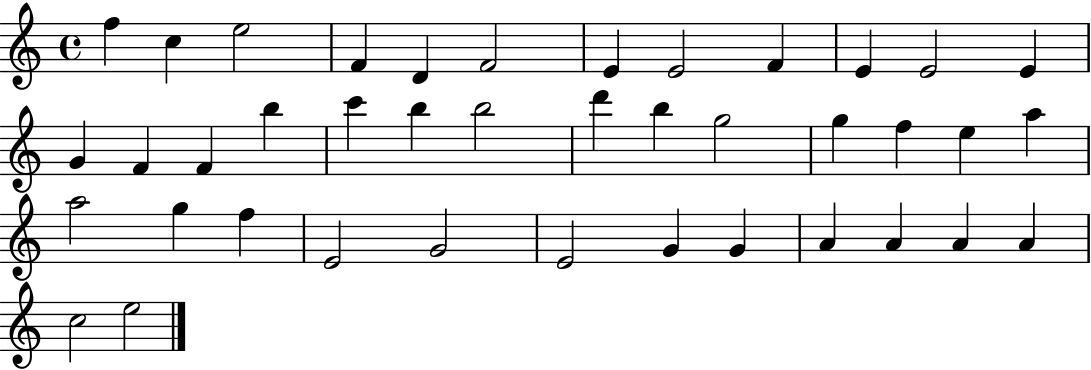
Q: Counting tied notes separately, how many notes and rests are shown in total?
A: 40